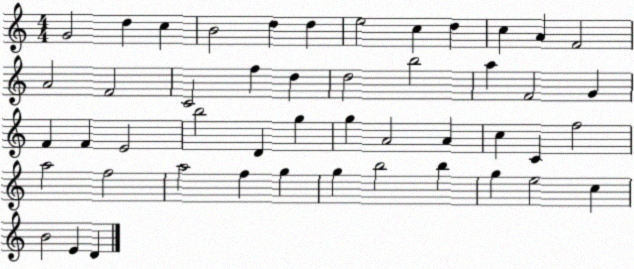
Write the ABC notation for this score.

X:1
T:
M:4/4
L:1/8
K:C
G4 d2 c2 | B4 d2 d2 | e4 c2 d2 | c2 A2 F4 |
A4 F4 | C4 f2 d2 | d4 b4 | a2 F4 G2 |
F2 F2 E4 | b4 D2 g2 | g2 A4 A2 | c2 C2 f4 |
a4 f4 | a4 f2 g2 | g2 b4 b2 | g2 e4 c2 |
B4 E2 D2 |]